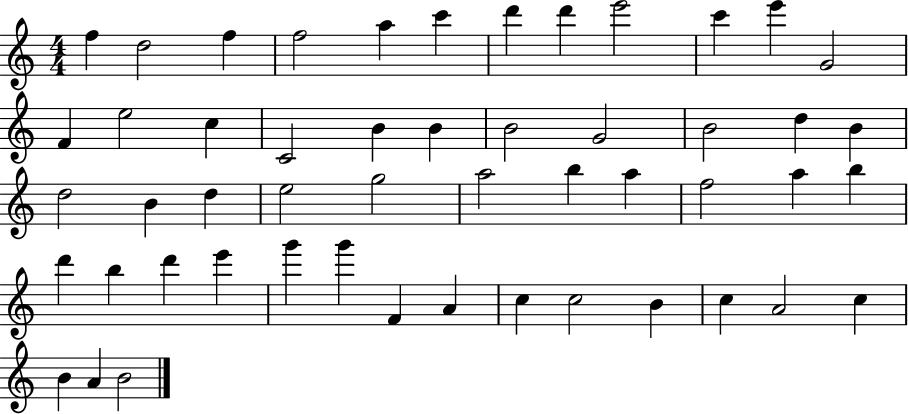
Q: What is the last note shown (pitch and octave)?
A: B4